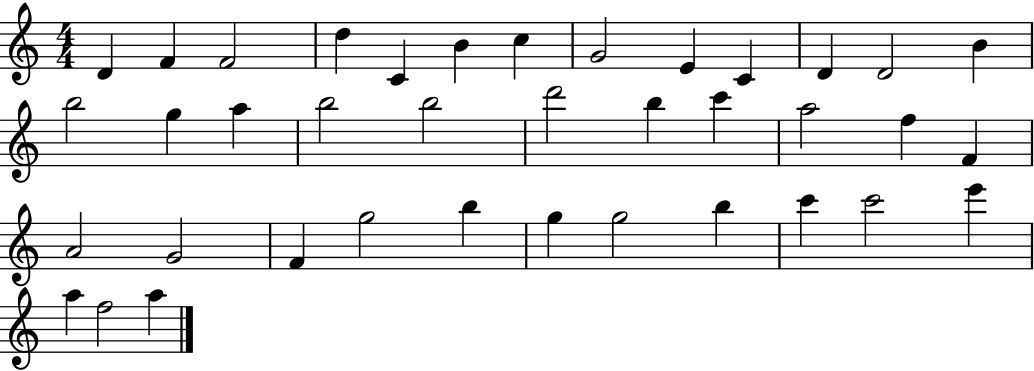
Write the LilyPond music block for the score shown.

{
  \clef treble
  \numericTimeSignature
  \time 4/4
  \key c \major
  d'4 f'4 f'2 | d''4 c'4 b'4 c''4 | g'2 e'4 c'4 | d'4 d'2 b'4 | \break b''2 g''4 a''4 | b''2 b''2 | d'''2 b''4 c'''4 | a''2 f''4 f'4 | \break a'2 g'2 | f'4 g''2 b''4 | g''4 g''2 b''4 | c'''4 c'''2 e'''4 | \break a''4 f''2 a''4 | \bar "|."
}